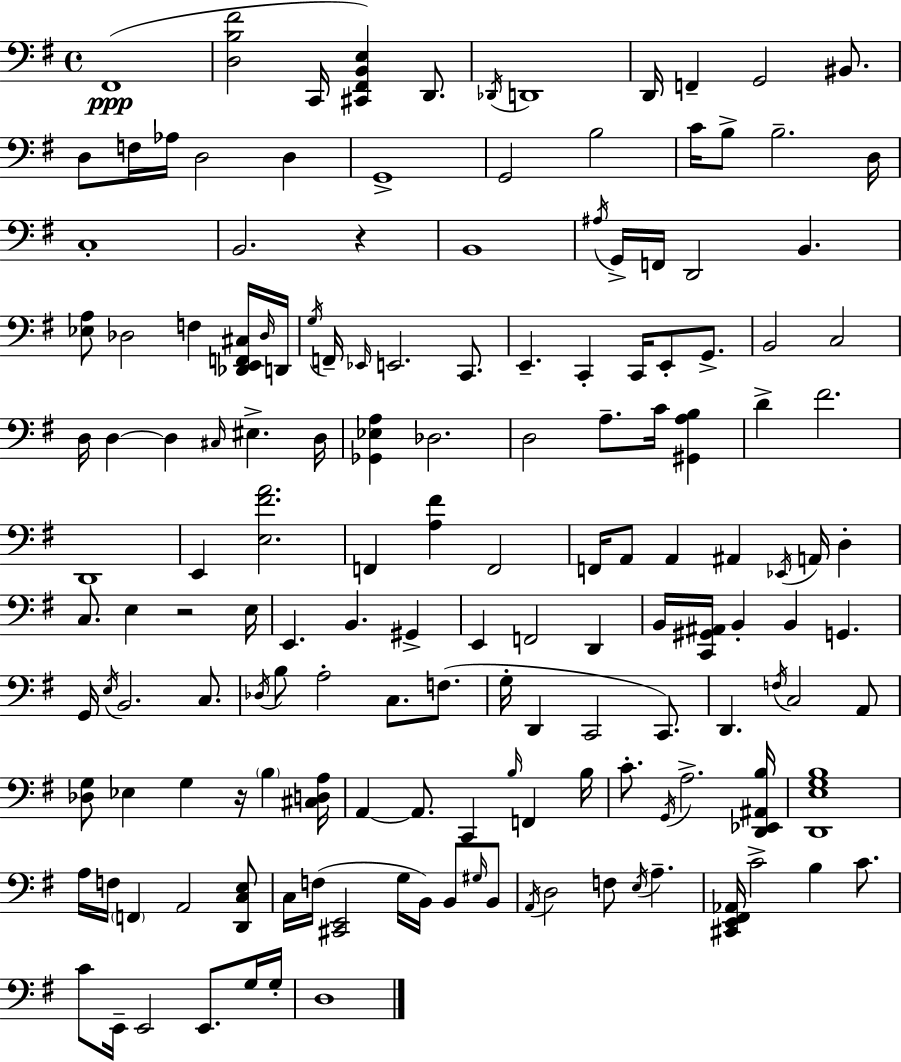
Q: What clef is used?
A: bass